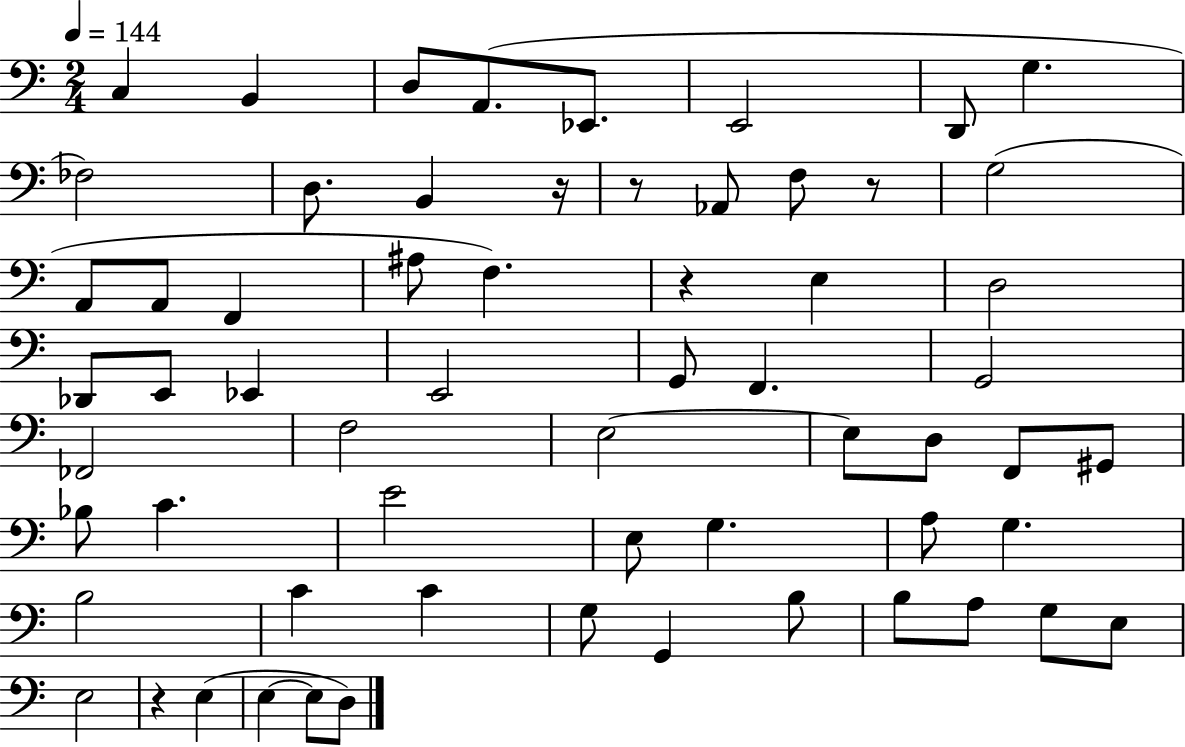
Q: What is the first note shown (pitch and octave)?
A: C3